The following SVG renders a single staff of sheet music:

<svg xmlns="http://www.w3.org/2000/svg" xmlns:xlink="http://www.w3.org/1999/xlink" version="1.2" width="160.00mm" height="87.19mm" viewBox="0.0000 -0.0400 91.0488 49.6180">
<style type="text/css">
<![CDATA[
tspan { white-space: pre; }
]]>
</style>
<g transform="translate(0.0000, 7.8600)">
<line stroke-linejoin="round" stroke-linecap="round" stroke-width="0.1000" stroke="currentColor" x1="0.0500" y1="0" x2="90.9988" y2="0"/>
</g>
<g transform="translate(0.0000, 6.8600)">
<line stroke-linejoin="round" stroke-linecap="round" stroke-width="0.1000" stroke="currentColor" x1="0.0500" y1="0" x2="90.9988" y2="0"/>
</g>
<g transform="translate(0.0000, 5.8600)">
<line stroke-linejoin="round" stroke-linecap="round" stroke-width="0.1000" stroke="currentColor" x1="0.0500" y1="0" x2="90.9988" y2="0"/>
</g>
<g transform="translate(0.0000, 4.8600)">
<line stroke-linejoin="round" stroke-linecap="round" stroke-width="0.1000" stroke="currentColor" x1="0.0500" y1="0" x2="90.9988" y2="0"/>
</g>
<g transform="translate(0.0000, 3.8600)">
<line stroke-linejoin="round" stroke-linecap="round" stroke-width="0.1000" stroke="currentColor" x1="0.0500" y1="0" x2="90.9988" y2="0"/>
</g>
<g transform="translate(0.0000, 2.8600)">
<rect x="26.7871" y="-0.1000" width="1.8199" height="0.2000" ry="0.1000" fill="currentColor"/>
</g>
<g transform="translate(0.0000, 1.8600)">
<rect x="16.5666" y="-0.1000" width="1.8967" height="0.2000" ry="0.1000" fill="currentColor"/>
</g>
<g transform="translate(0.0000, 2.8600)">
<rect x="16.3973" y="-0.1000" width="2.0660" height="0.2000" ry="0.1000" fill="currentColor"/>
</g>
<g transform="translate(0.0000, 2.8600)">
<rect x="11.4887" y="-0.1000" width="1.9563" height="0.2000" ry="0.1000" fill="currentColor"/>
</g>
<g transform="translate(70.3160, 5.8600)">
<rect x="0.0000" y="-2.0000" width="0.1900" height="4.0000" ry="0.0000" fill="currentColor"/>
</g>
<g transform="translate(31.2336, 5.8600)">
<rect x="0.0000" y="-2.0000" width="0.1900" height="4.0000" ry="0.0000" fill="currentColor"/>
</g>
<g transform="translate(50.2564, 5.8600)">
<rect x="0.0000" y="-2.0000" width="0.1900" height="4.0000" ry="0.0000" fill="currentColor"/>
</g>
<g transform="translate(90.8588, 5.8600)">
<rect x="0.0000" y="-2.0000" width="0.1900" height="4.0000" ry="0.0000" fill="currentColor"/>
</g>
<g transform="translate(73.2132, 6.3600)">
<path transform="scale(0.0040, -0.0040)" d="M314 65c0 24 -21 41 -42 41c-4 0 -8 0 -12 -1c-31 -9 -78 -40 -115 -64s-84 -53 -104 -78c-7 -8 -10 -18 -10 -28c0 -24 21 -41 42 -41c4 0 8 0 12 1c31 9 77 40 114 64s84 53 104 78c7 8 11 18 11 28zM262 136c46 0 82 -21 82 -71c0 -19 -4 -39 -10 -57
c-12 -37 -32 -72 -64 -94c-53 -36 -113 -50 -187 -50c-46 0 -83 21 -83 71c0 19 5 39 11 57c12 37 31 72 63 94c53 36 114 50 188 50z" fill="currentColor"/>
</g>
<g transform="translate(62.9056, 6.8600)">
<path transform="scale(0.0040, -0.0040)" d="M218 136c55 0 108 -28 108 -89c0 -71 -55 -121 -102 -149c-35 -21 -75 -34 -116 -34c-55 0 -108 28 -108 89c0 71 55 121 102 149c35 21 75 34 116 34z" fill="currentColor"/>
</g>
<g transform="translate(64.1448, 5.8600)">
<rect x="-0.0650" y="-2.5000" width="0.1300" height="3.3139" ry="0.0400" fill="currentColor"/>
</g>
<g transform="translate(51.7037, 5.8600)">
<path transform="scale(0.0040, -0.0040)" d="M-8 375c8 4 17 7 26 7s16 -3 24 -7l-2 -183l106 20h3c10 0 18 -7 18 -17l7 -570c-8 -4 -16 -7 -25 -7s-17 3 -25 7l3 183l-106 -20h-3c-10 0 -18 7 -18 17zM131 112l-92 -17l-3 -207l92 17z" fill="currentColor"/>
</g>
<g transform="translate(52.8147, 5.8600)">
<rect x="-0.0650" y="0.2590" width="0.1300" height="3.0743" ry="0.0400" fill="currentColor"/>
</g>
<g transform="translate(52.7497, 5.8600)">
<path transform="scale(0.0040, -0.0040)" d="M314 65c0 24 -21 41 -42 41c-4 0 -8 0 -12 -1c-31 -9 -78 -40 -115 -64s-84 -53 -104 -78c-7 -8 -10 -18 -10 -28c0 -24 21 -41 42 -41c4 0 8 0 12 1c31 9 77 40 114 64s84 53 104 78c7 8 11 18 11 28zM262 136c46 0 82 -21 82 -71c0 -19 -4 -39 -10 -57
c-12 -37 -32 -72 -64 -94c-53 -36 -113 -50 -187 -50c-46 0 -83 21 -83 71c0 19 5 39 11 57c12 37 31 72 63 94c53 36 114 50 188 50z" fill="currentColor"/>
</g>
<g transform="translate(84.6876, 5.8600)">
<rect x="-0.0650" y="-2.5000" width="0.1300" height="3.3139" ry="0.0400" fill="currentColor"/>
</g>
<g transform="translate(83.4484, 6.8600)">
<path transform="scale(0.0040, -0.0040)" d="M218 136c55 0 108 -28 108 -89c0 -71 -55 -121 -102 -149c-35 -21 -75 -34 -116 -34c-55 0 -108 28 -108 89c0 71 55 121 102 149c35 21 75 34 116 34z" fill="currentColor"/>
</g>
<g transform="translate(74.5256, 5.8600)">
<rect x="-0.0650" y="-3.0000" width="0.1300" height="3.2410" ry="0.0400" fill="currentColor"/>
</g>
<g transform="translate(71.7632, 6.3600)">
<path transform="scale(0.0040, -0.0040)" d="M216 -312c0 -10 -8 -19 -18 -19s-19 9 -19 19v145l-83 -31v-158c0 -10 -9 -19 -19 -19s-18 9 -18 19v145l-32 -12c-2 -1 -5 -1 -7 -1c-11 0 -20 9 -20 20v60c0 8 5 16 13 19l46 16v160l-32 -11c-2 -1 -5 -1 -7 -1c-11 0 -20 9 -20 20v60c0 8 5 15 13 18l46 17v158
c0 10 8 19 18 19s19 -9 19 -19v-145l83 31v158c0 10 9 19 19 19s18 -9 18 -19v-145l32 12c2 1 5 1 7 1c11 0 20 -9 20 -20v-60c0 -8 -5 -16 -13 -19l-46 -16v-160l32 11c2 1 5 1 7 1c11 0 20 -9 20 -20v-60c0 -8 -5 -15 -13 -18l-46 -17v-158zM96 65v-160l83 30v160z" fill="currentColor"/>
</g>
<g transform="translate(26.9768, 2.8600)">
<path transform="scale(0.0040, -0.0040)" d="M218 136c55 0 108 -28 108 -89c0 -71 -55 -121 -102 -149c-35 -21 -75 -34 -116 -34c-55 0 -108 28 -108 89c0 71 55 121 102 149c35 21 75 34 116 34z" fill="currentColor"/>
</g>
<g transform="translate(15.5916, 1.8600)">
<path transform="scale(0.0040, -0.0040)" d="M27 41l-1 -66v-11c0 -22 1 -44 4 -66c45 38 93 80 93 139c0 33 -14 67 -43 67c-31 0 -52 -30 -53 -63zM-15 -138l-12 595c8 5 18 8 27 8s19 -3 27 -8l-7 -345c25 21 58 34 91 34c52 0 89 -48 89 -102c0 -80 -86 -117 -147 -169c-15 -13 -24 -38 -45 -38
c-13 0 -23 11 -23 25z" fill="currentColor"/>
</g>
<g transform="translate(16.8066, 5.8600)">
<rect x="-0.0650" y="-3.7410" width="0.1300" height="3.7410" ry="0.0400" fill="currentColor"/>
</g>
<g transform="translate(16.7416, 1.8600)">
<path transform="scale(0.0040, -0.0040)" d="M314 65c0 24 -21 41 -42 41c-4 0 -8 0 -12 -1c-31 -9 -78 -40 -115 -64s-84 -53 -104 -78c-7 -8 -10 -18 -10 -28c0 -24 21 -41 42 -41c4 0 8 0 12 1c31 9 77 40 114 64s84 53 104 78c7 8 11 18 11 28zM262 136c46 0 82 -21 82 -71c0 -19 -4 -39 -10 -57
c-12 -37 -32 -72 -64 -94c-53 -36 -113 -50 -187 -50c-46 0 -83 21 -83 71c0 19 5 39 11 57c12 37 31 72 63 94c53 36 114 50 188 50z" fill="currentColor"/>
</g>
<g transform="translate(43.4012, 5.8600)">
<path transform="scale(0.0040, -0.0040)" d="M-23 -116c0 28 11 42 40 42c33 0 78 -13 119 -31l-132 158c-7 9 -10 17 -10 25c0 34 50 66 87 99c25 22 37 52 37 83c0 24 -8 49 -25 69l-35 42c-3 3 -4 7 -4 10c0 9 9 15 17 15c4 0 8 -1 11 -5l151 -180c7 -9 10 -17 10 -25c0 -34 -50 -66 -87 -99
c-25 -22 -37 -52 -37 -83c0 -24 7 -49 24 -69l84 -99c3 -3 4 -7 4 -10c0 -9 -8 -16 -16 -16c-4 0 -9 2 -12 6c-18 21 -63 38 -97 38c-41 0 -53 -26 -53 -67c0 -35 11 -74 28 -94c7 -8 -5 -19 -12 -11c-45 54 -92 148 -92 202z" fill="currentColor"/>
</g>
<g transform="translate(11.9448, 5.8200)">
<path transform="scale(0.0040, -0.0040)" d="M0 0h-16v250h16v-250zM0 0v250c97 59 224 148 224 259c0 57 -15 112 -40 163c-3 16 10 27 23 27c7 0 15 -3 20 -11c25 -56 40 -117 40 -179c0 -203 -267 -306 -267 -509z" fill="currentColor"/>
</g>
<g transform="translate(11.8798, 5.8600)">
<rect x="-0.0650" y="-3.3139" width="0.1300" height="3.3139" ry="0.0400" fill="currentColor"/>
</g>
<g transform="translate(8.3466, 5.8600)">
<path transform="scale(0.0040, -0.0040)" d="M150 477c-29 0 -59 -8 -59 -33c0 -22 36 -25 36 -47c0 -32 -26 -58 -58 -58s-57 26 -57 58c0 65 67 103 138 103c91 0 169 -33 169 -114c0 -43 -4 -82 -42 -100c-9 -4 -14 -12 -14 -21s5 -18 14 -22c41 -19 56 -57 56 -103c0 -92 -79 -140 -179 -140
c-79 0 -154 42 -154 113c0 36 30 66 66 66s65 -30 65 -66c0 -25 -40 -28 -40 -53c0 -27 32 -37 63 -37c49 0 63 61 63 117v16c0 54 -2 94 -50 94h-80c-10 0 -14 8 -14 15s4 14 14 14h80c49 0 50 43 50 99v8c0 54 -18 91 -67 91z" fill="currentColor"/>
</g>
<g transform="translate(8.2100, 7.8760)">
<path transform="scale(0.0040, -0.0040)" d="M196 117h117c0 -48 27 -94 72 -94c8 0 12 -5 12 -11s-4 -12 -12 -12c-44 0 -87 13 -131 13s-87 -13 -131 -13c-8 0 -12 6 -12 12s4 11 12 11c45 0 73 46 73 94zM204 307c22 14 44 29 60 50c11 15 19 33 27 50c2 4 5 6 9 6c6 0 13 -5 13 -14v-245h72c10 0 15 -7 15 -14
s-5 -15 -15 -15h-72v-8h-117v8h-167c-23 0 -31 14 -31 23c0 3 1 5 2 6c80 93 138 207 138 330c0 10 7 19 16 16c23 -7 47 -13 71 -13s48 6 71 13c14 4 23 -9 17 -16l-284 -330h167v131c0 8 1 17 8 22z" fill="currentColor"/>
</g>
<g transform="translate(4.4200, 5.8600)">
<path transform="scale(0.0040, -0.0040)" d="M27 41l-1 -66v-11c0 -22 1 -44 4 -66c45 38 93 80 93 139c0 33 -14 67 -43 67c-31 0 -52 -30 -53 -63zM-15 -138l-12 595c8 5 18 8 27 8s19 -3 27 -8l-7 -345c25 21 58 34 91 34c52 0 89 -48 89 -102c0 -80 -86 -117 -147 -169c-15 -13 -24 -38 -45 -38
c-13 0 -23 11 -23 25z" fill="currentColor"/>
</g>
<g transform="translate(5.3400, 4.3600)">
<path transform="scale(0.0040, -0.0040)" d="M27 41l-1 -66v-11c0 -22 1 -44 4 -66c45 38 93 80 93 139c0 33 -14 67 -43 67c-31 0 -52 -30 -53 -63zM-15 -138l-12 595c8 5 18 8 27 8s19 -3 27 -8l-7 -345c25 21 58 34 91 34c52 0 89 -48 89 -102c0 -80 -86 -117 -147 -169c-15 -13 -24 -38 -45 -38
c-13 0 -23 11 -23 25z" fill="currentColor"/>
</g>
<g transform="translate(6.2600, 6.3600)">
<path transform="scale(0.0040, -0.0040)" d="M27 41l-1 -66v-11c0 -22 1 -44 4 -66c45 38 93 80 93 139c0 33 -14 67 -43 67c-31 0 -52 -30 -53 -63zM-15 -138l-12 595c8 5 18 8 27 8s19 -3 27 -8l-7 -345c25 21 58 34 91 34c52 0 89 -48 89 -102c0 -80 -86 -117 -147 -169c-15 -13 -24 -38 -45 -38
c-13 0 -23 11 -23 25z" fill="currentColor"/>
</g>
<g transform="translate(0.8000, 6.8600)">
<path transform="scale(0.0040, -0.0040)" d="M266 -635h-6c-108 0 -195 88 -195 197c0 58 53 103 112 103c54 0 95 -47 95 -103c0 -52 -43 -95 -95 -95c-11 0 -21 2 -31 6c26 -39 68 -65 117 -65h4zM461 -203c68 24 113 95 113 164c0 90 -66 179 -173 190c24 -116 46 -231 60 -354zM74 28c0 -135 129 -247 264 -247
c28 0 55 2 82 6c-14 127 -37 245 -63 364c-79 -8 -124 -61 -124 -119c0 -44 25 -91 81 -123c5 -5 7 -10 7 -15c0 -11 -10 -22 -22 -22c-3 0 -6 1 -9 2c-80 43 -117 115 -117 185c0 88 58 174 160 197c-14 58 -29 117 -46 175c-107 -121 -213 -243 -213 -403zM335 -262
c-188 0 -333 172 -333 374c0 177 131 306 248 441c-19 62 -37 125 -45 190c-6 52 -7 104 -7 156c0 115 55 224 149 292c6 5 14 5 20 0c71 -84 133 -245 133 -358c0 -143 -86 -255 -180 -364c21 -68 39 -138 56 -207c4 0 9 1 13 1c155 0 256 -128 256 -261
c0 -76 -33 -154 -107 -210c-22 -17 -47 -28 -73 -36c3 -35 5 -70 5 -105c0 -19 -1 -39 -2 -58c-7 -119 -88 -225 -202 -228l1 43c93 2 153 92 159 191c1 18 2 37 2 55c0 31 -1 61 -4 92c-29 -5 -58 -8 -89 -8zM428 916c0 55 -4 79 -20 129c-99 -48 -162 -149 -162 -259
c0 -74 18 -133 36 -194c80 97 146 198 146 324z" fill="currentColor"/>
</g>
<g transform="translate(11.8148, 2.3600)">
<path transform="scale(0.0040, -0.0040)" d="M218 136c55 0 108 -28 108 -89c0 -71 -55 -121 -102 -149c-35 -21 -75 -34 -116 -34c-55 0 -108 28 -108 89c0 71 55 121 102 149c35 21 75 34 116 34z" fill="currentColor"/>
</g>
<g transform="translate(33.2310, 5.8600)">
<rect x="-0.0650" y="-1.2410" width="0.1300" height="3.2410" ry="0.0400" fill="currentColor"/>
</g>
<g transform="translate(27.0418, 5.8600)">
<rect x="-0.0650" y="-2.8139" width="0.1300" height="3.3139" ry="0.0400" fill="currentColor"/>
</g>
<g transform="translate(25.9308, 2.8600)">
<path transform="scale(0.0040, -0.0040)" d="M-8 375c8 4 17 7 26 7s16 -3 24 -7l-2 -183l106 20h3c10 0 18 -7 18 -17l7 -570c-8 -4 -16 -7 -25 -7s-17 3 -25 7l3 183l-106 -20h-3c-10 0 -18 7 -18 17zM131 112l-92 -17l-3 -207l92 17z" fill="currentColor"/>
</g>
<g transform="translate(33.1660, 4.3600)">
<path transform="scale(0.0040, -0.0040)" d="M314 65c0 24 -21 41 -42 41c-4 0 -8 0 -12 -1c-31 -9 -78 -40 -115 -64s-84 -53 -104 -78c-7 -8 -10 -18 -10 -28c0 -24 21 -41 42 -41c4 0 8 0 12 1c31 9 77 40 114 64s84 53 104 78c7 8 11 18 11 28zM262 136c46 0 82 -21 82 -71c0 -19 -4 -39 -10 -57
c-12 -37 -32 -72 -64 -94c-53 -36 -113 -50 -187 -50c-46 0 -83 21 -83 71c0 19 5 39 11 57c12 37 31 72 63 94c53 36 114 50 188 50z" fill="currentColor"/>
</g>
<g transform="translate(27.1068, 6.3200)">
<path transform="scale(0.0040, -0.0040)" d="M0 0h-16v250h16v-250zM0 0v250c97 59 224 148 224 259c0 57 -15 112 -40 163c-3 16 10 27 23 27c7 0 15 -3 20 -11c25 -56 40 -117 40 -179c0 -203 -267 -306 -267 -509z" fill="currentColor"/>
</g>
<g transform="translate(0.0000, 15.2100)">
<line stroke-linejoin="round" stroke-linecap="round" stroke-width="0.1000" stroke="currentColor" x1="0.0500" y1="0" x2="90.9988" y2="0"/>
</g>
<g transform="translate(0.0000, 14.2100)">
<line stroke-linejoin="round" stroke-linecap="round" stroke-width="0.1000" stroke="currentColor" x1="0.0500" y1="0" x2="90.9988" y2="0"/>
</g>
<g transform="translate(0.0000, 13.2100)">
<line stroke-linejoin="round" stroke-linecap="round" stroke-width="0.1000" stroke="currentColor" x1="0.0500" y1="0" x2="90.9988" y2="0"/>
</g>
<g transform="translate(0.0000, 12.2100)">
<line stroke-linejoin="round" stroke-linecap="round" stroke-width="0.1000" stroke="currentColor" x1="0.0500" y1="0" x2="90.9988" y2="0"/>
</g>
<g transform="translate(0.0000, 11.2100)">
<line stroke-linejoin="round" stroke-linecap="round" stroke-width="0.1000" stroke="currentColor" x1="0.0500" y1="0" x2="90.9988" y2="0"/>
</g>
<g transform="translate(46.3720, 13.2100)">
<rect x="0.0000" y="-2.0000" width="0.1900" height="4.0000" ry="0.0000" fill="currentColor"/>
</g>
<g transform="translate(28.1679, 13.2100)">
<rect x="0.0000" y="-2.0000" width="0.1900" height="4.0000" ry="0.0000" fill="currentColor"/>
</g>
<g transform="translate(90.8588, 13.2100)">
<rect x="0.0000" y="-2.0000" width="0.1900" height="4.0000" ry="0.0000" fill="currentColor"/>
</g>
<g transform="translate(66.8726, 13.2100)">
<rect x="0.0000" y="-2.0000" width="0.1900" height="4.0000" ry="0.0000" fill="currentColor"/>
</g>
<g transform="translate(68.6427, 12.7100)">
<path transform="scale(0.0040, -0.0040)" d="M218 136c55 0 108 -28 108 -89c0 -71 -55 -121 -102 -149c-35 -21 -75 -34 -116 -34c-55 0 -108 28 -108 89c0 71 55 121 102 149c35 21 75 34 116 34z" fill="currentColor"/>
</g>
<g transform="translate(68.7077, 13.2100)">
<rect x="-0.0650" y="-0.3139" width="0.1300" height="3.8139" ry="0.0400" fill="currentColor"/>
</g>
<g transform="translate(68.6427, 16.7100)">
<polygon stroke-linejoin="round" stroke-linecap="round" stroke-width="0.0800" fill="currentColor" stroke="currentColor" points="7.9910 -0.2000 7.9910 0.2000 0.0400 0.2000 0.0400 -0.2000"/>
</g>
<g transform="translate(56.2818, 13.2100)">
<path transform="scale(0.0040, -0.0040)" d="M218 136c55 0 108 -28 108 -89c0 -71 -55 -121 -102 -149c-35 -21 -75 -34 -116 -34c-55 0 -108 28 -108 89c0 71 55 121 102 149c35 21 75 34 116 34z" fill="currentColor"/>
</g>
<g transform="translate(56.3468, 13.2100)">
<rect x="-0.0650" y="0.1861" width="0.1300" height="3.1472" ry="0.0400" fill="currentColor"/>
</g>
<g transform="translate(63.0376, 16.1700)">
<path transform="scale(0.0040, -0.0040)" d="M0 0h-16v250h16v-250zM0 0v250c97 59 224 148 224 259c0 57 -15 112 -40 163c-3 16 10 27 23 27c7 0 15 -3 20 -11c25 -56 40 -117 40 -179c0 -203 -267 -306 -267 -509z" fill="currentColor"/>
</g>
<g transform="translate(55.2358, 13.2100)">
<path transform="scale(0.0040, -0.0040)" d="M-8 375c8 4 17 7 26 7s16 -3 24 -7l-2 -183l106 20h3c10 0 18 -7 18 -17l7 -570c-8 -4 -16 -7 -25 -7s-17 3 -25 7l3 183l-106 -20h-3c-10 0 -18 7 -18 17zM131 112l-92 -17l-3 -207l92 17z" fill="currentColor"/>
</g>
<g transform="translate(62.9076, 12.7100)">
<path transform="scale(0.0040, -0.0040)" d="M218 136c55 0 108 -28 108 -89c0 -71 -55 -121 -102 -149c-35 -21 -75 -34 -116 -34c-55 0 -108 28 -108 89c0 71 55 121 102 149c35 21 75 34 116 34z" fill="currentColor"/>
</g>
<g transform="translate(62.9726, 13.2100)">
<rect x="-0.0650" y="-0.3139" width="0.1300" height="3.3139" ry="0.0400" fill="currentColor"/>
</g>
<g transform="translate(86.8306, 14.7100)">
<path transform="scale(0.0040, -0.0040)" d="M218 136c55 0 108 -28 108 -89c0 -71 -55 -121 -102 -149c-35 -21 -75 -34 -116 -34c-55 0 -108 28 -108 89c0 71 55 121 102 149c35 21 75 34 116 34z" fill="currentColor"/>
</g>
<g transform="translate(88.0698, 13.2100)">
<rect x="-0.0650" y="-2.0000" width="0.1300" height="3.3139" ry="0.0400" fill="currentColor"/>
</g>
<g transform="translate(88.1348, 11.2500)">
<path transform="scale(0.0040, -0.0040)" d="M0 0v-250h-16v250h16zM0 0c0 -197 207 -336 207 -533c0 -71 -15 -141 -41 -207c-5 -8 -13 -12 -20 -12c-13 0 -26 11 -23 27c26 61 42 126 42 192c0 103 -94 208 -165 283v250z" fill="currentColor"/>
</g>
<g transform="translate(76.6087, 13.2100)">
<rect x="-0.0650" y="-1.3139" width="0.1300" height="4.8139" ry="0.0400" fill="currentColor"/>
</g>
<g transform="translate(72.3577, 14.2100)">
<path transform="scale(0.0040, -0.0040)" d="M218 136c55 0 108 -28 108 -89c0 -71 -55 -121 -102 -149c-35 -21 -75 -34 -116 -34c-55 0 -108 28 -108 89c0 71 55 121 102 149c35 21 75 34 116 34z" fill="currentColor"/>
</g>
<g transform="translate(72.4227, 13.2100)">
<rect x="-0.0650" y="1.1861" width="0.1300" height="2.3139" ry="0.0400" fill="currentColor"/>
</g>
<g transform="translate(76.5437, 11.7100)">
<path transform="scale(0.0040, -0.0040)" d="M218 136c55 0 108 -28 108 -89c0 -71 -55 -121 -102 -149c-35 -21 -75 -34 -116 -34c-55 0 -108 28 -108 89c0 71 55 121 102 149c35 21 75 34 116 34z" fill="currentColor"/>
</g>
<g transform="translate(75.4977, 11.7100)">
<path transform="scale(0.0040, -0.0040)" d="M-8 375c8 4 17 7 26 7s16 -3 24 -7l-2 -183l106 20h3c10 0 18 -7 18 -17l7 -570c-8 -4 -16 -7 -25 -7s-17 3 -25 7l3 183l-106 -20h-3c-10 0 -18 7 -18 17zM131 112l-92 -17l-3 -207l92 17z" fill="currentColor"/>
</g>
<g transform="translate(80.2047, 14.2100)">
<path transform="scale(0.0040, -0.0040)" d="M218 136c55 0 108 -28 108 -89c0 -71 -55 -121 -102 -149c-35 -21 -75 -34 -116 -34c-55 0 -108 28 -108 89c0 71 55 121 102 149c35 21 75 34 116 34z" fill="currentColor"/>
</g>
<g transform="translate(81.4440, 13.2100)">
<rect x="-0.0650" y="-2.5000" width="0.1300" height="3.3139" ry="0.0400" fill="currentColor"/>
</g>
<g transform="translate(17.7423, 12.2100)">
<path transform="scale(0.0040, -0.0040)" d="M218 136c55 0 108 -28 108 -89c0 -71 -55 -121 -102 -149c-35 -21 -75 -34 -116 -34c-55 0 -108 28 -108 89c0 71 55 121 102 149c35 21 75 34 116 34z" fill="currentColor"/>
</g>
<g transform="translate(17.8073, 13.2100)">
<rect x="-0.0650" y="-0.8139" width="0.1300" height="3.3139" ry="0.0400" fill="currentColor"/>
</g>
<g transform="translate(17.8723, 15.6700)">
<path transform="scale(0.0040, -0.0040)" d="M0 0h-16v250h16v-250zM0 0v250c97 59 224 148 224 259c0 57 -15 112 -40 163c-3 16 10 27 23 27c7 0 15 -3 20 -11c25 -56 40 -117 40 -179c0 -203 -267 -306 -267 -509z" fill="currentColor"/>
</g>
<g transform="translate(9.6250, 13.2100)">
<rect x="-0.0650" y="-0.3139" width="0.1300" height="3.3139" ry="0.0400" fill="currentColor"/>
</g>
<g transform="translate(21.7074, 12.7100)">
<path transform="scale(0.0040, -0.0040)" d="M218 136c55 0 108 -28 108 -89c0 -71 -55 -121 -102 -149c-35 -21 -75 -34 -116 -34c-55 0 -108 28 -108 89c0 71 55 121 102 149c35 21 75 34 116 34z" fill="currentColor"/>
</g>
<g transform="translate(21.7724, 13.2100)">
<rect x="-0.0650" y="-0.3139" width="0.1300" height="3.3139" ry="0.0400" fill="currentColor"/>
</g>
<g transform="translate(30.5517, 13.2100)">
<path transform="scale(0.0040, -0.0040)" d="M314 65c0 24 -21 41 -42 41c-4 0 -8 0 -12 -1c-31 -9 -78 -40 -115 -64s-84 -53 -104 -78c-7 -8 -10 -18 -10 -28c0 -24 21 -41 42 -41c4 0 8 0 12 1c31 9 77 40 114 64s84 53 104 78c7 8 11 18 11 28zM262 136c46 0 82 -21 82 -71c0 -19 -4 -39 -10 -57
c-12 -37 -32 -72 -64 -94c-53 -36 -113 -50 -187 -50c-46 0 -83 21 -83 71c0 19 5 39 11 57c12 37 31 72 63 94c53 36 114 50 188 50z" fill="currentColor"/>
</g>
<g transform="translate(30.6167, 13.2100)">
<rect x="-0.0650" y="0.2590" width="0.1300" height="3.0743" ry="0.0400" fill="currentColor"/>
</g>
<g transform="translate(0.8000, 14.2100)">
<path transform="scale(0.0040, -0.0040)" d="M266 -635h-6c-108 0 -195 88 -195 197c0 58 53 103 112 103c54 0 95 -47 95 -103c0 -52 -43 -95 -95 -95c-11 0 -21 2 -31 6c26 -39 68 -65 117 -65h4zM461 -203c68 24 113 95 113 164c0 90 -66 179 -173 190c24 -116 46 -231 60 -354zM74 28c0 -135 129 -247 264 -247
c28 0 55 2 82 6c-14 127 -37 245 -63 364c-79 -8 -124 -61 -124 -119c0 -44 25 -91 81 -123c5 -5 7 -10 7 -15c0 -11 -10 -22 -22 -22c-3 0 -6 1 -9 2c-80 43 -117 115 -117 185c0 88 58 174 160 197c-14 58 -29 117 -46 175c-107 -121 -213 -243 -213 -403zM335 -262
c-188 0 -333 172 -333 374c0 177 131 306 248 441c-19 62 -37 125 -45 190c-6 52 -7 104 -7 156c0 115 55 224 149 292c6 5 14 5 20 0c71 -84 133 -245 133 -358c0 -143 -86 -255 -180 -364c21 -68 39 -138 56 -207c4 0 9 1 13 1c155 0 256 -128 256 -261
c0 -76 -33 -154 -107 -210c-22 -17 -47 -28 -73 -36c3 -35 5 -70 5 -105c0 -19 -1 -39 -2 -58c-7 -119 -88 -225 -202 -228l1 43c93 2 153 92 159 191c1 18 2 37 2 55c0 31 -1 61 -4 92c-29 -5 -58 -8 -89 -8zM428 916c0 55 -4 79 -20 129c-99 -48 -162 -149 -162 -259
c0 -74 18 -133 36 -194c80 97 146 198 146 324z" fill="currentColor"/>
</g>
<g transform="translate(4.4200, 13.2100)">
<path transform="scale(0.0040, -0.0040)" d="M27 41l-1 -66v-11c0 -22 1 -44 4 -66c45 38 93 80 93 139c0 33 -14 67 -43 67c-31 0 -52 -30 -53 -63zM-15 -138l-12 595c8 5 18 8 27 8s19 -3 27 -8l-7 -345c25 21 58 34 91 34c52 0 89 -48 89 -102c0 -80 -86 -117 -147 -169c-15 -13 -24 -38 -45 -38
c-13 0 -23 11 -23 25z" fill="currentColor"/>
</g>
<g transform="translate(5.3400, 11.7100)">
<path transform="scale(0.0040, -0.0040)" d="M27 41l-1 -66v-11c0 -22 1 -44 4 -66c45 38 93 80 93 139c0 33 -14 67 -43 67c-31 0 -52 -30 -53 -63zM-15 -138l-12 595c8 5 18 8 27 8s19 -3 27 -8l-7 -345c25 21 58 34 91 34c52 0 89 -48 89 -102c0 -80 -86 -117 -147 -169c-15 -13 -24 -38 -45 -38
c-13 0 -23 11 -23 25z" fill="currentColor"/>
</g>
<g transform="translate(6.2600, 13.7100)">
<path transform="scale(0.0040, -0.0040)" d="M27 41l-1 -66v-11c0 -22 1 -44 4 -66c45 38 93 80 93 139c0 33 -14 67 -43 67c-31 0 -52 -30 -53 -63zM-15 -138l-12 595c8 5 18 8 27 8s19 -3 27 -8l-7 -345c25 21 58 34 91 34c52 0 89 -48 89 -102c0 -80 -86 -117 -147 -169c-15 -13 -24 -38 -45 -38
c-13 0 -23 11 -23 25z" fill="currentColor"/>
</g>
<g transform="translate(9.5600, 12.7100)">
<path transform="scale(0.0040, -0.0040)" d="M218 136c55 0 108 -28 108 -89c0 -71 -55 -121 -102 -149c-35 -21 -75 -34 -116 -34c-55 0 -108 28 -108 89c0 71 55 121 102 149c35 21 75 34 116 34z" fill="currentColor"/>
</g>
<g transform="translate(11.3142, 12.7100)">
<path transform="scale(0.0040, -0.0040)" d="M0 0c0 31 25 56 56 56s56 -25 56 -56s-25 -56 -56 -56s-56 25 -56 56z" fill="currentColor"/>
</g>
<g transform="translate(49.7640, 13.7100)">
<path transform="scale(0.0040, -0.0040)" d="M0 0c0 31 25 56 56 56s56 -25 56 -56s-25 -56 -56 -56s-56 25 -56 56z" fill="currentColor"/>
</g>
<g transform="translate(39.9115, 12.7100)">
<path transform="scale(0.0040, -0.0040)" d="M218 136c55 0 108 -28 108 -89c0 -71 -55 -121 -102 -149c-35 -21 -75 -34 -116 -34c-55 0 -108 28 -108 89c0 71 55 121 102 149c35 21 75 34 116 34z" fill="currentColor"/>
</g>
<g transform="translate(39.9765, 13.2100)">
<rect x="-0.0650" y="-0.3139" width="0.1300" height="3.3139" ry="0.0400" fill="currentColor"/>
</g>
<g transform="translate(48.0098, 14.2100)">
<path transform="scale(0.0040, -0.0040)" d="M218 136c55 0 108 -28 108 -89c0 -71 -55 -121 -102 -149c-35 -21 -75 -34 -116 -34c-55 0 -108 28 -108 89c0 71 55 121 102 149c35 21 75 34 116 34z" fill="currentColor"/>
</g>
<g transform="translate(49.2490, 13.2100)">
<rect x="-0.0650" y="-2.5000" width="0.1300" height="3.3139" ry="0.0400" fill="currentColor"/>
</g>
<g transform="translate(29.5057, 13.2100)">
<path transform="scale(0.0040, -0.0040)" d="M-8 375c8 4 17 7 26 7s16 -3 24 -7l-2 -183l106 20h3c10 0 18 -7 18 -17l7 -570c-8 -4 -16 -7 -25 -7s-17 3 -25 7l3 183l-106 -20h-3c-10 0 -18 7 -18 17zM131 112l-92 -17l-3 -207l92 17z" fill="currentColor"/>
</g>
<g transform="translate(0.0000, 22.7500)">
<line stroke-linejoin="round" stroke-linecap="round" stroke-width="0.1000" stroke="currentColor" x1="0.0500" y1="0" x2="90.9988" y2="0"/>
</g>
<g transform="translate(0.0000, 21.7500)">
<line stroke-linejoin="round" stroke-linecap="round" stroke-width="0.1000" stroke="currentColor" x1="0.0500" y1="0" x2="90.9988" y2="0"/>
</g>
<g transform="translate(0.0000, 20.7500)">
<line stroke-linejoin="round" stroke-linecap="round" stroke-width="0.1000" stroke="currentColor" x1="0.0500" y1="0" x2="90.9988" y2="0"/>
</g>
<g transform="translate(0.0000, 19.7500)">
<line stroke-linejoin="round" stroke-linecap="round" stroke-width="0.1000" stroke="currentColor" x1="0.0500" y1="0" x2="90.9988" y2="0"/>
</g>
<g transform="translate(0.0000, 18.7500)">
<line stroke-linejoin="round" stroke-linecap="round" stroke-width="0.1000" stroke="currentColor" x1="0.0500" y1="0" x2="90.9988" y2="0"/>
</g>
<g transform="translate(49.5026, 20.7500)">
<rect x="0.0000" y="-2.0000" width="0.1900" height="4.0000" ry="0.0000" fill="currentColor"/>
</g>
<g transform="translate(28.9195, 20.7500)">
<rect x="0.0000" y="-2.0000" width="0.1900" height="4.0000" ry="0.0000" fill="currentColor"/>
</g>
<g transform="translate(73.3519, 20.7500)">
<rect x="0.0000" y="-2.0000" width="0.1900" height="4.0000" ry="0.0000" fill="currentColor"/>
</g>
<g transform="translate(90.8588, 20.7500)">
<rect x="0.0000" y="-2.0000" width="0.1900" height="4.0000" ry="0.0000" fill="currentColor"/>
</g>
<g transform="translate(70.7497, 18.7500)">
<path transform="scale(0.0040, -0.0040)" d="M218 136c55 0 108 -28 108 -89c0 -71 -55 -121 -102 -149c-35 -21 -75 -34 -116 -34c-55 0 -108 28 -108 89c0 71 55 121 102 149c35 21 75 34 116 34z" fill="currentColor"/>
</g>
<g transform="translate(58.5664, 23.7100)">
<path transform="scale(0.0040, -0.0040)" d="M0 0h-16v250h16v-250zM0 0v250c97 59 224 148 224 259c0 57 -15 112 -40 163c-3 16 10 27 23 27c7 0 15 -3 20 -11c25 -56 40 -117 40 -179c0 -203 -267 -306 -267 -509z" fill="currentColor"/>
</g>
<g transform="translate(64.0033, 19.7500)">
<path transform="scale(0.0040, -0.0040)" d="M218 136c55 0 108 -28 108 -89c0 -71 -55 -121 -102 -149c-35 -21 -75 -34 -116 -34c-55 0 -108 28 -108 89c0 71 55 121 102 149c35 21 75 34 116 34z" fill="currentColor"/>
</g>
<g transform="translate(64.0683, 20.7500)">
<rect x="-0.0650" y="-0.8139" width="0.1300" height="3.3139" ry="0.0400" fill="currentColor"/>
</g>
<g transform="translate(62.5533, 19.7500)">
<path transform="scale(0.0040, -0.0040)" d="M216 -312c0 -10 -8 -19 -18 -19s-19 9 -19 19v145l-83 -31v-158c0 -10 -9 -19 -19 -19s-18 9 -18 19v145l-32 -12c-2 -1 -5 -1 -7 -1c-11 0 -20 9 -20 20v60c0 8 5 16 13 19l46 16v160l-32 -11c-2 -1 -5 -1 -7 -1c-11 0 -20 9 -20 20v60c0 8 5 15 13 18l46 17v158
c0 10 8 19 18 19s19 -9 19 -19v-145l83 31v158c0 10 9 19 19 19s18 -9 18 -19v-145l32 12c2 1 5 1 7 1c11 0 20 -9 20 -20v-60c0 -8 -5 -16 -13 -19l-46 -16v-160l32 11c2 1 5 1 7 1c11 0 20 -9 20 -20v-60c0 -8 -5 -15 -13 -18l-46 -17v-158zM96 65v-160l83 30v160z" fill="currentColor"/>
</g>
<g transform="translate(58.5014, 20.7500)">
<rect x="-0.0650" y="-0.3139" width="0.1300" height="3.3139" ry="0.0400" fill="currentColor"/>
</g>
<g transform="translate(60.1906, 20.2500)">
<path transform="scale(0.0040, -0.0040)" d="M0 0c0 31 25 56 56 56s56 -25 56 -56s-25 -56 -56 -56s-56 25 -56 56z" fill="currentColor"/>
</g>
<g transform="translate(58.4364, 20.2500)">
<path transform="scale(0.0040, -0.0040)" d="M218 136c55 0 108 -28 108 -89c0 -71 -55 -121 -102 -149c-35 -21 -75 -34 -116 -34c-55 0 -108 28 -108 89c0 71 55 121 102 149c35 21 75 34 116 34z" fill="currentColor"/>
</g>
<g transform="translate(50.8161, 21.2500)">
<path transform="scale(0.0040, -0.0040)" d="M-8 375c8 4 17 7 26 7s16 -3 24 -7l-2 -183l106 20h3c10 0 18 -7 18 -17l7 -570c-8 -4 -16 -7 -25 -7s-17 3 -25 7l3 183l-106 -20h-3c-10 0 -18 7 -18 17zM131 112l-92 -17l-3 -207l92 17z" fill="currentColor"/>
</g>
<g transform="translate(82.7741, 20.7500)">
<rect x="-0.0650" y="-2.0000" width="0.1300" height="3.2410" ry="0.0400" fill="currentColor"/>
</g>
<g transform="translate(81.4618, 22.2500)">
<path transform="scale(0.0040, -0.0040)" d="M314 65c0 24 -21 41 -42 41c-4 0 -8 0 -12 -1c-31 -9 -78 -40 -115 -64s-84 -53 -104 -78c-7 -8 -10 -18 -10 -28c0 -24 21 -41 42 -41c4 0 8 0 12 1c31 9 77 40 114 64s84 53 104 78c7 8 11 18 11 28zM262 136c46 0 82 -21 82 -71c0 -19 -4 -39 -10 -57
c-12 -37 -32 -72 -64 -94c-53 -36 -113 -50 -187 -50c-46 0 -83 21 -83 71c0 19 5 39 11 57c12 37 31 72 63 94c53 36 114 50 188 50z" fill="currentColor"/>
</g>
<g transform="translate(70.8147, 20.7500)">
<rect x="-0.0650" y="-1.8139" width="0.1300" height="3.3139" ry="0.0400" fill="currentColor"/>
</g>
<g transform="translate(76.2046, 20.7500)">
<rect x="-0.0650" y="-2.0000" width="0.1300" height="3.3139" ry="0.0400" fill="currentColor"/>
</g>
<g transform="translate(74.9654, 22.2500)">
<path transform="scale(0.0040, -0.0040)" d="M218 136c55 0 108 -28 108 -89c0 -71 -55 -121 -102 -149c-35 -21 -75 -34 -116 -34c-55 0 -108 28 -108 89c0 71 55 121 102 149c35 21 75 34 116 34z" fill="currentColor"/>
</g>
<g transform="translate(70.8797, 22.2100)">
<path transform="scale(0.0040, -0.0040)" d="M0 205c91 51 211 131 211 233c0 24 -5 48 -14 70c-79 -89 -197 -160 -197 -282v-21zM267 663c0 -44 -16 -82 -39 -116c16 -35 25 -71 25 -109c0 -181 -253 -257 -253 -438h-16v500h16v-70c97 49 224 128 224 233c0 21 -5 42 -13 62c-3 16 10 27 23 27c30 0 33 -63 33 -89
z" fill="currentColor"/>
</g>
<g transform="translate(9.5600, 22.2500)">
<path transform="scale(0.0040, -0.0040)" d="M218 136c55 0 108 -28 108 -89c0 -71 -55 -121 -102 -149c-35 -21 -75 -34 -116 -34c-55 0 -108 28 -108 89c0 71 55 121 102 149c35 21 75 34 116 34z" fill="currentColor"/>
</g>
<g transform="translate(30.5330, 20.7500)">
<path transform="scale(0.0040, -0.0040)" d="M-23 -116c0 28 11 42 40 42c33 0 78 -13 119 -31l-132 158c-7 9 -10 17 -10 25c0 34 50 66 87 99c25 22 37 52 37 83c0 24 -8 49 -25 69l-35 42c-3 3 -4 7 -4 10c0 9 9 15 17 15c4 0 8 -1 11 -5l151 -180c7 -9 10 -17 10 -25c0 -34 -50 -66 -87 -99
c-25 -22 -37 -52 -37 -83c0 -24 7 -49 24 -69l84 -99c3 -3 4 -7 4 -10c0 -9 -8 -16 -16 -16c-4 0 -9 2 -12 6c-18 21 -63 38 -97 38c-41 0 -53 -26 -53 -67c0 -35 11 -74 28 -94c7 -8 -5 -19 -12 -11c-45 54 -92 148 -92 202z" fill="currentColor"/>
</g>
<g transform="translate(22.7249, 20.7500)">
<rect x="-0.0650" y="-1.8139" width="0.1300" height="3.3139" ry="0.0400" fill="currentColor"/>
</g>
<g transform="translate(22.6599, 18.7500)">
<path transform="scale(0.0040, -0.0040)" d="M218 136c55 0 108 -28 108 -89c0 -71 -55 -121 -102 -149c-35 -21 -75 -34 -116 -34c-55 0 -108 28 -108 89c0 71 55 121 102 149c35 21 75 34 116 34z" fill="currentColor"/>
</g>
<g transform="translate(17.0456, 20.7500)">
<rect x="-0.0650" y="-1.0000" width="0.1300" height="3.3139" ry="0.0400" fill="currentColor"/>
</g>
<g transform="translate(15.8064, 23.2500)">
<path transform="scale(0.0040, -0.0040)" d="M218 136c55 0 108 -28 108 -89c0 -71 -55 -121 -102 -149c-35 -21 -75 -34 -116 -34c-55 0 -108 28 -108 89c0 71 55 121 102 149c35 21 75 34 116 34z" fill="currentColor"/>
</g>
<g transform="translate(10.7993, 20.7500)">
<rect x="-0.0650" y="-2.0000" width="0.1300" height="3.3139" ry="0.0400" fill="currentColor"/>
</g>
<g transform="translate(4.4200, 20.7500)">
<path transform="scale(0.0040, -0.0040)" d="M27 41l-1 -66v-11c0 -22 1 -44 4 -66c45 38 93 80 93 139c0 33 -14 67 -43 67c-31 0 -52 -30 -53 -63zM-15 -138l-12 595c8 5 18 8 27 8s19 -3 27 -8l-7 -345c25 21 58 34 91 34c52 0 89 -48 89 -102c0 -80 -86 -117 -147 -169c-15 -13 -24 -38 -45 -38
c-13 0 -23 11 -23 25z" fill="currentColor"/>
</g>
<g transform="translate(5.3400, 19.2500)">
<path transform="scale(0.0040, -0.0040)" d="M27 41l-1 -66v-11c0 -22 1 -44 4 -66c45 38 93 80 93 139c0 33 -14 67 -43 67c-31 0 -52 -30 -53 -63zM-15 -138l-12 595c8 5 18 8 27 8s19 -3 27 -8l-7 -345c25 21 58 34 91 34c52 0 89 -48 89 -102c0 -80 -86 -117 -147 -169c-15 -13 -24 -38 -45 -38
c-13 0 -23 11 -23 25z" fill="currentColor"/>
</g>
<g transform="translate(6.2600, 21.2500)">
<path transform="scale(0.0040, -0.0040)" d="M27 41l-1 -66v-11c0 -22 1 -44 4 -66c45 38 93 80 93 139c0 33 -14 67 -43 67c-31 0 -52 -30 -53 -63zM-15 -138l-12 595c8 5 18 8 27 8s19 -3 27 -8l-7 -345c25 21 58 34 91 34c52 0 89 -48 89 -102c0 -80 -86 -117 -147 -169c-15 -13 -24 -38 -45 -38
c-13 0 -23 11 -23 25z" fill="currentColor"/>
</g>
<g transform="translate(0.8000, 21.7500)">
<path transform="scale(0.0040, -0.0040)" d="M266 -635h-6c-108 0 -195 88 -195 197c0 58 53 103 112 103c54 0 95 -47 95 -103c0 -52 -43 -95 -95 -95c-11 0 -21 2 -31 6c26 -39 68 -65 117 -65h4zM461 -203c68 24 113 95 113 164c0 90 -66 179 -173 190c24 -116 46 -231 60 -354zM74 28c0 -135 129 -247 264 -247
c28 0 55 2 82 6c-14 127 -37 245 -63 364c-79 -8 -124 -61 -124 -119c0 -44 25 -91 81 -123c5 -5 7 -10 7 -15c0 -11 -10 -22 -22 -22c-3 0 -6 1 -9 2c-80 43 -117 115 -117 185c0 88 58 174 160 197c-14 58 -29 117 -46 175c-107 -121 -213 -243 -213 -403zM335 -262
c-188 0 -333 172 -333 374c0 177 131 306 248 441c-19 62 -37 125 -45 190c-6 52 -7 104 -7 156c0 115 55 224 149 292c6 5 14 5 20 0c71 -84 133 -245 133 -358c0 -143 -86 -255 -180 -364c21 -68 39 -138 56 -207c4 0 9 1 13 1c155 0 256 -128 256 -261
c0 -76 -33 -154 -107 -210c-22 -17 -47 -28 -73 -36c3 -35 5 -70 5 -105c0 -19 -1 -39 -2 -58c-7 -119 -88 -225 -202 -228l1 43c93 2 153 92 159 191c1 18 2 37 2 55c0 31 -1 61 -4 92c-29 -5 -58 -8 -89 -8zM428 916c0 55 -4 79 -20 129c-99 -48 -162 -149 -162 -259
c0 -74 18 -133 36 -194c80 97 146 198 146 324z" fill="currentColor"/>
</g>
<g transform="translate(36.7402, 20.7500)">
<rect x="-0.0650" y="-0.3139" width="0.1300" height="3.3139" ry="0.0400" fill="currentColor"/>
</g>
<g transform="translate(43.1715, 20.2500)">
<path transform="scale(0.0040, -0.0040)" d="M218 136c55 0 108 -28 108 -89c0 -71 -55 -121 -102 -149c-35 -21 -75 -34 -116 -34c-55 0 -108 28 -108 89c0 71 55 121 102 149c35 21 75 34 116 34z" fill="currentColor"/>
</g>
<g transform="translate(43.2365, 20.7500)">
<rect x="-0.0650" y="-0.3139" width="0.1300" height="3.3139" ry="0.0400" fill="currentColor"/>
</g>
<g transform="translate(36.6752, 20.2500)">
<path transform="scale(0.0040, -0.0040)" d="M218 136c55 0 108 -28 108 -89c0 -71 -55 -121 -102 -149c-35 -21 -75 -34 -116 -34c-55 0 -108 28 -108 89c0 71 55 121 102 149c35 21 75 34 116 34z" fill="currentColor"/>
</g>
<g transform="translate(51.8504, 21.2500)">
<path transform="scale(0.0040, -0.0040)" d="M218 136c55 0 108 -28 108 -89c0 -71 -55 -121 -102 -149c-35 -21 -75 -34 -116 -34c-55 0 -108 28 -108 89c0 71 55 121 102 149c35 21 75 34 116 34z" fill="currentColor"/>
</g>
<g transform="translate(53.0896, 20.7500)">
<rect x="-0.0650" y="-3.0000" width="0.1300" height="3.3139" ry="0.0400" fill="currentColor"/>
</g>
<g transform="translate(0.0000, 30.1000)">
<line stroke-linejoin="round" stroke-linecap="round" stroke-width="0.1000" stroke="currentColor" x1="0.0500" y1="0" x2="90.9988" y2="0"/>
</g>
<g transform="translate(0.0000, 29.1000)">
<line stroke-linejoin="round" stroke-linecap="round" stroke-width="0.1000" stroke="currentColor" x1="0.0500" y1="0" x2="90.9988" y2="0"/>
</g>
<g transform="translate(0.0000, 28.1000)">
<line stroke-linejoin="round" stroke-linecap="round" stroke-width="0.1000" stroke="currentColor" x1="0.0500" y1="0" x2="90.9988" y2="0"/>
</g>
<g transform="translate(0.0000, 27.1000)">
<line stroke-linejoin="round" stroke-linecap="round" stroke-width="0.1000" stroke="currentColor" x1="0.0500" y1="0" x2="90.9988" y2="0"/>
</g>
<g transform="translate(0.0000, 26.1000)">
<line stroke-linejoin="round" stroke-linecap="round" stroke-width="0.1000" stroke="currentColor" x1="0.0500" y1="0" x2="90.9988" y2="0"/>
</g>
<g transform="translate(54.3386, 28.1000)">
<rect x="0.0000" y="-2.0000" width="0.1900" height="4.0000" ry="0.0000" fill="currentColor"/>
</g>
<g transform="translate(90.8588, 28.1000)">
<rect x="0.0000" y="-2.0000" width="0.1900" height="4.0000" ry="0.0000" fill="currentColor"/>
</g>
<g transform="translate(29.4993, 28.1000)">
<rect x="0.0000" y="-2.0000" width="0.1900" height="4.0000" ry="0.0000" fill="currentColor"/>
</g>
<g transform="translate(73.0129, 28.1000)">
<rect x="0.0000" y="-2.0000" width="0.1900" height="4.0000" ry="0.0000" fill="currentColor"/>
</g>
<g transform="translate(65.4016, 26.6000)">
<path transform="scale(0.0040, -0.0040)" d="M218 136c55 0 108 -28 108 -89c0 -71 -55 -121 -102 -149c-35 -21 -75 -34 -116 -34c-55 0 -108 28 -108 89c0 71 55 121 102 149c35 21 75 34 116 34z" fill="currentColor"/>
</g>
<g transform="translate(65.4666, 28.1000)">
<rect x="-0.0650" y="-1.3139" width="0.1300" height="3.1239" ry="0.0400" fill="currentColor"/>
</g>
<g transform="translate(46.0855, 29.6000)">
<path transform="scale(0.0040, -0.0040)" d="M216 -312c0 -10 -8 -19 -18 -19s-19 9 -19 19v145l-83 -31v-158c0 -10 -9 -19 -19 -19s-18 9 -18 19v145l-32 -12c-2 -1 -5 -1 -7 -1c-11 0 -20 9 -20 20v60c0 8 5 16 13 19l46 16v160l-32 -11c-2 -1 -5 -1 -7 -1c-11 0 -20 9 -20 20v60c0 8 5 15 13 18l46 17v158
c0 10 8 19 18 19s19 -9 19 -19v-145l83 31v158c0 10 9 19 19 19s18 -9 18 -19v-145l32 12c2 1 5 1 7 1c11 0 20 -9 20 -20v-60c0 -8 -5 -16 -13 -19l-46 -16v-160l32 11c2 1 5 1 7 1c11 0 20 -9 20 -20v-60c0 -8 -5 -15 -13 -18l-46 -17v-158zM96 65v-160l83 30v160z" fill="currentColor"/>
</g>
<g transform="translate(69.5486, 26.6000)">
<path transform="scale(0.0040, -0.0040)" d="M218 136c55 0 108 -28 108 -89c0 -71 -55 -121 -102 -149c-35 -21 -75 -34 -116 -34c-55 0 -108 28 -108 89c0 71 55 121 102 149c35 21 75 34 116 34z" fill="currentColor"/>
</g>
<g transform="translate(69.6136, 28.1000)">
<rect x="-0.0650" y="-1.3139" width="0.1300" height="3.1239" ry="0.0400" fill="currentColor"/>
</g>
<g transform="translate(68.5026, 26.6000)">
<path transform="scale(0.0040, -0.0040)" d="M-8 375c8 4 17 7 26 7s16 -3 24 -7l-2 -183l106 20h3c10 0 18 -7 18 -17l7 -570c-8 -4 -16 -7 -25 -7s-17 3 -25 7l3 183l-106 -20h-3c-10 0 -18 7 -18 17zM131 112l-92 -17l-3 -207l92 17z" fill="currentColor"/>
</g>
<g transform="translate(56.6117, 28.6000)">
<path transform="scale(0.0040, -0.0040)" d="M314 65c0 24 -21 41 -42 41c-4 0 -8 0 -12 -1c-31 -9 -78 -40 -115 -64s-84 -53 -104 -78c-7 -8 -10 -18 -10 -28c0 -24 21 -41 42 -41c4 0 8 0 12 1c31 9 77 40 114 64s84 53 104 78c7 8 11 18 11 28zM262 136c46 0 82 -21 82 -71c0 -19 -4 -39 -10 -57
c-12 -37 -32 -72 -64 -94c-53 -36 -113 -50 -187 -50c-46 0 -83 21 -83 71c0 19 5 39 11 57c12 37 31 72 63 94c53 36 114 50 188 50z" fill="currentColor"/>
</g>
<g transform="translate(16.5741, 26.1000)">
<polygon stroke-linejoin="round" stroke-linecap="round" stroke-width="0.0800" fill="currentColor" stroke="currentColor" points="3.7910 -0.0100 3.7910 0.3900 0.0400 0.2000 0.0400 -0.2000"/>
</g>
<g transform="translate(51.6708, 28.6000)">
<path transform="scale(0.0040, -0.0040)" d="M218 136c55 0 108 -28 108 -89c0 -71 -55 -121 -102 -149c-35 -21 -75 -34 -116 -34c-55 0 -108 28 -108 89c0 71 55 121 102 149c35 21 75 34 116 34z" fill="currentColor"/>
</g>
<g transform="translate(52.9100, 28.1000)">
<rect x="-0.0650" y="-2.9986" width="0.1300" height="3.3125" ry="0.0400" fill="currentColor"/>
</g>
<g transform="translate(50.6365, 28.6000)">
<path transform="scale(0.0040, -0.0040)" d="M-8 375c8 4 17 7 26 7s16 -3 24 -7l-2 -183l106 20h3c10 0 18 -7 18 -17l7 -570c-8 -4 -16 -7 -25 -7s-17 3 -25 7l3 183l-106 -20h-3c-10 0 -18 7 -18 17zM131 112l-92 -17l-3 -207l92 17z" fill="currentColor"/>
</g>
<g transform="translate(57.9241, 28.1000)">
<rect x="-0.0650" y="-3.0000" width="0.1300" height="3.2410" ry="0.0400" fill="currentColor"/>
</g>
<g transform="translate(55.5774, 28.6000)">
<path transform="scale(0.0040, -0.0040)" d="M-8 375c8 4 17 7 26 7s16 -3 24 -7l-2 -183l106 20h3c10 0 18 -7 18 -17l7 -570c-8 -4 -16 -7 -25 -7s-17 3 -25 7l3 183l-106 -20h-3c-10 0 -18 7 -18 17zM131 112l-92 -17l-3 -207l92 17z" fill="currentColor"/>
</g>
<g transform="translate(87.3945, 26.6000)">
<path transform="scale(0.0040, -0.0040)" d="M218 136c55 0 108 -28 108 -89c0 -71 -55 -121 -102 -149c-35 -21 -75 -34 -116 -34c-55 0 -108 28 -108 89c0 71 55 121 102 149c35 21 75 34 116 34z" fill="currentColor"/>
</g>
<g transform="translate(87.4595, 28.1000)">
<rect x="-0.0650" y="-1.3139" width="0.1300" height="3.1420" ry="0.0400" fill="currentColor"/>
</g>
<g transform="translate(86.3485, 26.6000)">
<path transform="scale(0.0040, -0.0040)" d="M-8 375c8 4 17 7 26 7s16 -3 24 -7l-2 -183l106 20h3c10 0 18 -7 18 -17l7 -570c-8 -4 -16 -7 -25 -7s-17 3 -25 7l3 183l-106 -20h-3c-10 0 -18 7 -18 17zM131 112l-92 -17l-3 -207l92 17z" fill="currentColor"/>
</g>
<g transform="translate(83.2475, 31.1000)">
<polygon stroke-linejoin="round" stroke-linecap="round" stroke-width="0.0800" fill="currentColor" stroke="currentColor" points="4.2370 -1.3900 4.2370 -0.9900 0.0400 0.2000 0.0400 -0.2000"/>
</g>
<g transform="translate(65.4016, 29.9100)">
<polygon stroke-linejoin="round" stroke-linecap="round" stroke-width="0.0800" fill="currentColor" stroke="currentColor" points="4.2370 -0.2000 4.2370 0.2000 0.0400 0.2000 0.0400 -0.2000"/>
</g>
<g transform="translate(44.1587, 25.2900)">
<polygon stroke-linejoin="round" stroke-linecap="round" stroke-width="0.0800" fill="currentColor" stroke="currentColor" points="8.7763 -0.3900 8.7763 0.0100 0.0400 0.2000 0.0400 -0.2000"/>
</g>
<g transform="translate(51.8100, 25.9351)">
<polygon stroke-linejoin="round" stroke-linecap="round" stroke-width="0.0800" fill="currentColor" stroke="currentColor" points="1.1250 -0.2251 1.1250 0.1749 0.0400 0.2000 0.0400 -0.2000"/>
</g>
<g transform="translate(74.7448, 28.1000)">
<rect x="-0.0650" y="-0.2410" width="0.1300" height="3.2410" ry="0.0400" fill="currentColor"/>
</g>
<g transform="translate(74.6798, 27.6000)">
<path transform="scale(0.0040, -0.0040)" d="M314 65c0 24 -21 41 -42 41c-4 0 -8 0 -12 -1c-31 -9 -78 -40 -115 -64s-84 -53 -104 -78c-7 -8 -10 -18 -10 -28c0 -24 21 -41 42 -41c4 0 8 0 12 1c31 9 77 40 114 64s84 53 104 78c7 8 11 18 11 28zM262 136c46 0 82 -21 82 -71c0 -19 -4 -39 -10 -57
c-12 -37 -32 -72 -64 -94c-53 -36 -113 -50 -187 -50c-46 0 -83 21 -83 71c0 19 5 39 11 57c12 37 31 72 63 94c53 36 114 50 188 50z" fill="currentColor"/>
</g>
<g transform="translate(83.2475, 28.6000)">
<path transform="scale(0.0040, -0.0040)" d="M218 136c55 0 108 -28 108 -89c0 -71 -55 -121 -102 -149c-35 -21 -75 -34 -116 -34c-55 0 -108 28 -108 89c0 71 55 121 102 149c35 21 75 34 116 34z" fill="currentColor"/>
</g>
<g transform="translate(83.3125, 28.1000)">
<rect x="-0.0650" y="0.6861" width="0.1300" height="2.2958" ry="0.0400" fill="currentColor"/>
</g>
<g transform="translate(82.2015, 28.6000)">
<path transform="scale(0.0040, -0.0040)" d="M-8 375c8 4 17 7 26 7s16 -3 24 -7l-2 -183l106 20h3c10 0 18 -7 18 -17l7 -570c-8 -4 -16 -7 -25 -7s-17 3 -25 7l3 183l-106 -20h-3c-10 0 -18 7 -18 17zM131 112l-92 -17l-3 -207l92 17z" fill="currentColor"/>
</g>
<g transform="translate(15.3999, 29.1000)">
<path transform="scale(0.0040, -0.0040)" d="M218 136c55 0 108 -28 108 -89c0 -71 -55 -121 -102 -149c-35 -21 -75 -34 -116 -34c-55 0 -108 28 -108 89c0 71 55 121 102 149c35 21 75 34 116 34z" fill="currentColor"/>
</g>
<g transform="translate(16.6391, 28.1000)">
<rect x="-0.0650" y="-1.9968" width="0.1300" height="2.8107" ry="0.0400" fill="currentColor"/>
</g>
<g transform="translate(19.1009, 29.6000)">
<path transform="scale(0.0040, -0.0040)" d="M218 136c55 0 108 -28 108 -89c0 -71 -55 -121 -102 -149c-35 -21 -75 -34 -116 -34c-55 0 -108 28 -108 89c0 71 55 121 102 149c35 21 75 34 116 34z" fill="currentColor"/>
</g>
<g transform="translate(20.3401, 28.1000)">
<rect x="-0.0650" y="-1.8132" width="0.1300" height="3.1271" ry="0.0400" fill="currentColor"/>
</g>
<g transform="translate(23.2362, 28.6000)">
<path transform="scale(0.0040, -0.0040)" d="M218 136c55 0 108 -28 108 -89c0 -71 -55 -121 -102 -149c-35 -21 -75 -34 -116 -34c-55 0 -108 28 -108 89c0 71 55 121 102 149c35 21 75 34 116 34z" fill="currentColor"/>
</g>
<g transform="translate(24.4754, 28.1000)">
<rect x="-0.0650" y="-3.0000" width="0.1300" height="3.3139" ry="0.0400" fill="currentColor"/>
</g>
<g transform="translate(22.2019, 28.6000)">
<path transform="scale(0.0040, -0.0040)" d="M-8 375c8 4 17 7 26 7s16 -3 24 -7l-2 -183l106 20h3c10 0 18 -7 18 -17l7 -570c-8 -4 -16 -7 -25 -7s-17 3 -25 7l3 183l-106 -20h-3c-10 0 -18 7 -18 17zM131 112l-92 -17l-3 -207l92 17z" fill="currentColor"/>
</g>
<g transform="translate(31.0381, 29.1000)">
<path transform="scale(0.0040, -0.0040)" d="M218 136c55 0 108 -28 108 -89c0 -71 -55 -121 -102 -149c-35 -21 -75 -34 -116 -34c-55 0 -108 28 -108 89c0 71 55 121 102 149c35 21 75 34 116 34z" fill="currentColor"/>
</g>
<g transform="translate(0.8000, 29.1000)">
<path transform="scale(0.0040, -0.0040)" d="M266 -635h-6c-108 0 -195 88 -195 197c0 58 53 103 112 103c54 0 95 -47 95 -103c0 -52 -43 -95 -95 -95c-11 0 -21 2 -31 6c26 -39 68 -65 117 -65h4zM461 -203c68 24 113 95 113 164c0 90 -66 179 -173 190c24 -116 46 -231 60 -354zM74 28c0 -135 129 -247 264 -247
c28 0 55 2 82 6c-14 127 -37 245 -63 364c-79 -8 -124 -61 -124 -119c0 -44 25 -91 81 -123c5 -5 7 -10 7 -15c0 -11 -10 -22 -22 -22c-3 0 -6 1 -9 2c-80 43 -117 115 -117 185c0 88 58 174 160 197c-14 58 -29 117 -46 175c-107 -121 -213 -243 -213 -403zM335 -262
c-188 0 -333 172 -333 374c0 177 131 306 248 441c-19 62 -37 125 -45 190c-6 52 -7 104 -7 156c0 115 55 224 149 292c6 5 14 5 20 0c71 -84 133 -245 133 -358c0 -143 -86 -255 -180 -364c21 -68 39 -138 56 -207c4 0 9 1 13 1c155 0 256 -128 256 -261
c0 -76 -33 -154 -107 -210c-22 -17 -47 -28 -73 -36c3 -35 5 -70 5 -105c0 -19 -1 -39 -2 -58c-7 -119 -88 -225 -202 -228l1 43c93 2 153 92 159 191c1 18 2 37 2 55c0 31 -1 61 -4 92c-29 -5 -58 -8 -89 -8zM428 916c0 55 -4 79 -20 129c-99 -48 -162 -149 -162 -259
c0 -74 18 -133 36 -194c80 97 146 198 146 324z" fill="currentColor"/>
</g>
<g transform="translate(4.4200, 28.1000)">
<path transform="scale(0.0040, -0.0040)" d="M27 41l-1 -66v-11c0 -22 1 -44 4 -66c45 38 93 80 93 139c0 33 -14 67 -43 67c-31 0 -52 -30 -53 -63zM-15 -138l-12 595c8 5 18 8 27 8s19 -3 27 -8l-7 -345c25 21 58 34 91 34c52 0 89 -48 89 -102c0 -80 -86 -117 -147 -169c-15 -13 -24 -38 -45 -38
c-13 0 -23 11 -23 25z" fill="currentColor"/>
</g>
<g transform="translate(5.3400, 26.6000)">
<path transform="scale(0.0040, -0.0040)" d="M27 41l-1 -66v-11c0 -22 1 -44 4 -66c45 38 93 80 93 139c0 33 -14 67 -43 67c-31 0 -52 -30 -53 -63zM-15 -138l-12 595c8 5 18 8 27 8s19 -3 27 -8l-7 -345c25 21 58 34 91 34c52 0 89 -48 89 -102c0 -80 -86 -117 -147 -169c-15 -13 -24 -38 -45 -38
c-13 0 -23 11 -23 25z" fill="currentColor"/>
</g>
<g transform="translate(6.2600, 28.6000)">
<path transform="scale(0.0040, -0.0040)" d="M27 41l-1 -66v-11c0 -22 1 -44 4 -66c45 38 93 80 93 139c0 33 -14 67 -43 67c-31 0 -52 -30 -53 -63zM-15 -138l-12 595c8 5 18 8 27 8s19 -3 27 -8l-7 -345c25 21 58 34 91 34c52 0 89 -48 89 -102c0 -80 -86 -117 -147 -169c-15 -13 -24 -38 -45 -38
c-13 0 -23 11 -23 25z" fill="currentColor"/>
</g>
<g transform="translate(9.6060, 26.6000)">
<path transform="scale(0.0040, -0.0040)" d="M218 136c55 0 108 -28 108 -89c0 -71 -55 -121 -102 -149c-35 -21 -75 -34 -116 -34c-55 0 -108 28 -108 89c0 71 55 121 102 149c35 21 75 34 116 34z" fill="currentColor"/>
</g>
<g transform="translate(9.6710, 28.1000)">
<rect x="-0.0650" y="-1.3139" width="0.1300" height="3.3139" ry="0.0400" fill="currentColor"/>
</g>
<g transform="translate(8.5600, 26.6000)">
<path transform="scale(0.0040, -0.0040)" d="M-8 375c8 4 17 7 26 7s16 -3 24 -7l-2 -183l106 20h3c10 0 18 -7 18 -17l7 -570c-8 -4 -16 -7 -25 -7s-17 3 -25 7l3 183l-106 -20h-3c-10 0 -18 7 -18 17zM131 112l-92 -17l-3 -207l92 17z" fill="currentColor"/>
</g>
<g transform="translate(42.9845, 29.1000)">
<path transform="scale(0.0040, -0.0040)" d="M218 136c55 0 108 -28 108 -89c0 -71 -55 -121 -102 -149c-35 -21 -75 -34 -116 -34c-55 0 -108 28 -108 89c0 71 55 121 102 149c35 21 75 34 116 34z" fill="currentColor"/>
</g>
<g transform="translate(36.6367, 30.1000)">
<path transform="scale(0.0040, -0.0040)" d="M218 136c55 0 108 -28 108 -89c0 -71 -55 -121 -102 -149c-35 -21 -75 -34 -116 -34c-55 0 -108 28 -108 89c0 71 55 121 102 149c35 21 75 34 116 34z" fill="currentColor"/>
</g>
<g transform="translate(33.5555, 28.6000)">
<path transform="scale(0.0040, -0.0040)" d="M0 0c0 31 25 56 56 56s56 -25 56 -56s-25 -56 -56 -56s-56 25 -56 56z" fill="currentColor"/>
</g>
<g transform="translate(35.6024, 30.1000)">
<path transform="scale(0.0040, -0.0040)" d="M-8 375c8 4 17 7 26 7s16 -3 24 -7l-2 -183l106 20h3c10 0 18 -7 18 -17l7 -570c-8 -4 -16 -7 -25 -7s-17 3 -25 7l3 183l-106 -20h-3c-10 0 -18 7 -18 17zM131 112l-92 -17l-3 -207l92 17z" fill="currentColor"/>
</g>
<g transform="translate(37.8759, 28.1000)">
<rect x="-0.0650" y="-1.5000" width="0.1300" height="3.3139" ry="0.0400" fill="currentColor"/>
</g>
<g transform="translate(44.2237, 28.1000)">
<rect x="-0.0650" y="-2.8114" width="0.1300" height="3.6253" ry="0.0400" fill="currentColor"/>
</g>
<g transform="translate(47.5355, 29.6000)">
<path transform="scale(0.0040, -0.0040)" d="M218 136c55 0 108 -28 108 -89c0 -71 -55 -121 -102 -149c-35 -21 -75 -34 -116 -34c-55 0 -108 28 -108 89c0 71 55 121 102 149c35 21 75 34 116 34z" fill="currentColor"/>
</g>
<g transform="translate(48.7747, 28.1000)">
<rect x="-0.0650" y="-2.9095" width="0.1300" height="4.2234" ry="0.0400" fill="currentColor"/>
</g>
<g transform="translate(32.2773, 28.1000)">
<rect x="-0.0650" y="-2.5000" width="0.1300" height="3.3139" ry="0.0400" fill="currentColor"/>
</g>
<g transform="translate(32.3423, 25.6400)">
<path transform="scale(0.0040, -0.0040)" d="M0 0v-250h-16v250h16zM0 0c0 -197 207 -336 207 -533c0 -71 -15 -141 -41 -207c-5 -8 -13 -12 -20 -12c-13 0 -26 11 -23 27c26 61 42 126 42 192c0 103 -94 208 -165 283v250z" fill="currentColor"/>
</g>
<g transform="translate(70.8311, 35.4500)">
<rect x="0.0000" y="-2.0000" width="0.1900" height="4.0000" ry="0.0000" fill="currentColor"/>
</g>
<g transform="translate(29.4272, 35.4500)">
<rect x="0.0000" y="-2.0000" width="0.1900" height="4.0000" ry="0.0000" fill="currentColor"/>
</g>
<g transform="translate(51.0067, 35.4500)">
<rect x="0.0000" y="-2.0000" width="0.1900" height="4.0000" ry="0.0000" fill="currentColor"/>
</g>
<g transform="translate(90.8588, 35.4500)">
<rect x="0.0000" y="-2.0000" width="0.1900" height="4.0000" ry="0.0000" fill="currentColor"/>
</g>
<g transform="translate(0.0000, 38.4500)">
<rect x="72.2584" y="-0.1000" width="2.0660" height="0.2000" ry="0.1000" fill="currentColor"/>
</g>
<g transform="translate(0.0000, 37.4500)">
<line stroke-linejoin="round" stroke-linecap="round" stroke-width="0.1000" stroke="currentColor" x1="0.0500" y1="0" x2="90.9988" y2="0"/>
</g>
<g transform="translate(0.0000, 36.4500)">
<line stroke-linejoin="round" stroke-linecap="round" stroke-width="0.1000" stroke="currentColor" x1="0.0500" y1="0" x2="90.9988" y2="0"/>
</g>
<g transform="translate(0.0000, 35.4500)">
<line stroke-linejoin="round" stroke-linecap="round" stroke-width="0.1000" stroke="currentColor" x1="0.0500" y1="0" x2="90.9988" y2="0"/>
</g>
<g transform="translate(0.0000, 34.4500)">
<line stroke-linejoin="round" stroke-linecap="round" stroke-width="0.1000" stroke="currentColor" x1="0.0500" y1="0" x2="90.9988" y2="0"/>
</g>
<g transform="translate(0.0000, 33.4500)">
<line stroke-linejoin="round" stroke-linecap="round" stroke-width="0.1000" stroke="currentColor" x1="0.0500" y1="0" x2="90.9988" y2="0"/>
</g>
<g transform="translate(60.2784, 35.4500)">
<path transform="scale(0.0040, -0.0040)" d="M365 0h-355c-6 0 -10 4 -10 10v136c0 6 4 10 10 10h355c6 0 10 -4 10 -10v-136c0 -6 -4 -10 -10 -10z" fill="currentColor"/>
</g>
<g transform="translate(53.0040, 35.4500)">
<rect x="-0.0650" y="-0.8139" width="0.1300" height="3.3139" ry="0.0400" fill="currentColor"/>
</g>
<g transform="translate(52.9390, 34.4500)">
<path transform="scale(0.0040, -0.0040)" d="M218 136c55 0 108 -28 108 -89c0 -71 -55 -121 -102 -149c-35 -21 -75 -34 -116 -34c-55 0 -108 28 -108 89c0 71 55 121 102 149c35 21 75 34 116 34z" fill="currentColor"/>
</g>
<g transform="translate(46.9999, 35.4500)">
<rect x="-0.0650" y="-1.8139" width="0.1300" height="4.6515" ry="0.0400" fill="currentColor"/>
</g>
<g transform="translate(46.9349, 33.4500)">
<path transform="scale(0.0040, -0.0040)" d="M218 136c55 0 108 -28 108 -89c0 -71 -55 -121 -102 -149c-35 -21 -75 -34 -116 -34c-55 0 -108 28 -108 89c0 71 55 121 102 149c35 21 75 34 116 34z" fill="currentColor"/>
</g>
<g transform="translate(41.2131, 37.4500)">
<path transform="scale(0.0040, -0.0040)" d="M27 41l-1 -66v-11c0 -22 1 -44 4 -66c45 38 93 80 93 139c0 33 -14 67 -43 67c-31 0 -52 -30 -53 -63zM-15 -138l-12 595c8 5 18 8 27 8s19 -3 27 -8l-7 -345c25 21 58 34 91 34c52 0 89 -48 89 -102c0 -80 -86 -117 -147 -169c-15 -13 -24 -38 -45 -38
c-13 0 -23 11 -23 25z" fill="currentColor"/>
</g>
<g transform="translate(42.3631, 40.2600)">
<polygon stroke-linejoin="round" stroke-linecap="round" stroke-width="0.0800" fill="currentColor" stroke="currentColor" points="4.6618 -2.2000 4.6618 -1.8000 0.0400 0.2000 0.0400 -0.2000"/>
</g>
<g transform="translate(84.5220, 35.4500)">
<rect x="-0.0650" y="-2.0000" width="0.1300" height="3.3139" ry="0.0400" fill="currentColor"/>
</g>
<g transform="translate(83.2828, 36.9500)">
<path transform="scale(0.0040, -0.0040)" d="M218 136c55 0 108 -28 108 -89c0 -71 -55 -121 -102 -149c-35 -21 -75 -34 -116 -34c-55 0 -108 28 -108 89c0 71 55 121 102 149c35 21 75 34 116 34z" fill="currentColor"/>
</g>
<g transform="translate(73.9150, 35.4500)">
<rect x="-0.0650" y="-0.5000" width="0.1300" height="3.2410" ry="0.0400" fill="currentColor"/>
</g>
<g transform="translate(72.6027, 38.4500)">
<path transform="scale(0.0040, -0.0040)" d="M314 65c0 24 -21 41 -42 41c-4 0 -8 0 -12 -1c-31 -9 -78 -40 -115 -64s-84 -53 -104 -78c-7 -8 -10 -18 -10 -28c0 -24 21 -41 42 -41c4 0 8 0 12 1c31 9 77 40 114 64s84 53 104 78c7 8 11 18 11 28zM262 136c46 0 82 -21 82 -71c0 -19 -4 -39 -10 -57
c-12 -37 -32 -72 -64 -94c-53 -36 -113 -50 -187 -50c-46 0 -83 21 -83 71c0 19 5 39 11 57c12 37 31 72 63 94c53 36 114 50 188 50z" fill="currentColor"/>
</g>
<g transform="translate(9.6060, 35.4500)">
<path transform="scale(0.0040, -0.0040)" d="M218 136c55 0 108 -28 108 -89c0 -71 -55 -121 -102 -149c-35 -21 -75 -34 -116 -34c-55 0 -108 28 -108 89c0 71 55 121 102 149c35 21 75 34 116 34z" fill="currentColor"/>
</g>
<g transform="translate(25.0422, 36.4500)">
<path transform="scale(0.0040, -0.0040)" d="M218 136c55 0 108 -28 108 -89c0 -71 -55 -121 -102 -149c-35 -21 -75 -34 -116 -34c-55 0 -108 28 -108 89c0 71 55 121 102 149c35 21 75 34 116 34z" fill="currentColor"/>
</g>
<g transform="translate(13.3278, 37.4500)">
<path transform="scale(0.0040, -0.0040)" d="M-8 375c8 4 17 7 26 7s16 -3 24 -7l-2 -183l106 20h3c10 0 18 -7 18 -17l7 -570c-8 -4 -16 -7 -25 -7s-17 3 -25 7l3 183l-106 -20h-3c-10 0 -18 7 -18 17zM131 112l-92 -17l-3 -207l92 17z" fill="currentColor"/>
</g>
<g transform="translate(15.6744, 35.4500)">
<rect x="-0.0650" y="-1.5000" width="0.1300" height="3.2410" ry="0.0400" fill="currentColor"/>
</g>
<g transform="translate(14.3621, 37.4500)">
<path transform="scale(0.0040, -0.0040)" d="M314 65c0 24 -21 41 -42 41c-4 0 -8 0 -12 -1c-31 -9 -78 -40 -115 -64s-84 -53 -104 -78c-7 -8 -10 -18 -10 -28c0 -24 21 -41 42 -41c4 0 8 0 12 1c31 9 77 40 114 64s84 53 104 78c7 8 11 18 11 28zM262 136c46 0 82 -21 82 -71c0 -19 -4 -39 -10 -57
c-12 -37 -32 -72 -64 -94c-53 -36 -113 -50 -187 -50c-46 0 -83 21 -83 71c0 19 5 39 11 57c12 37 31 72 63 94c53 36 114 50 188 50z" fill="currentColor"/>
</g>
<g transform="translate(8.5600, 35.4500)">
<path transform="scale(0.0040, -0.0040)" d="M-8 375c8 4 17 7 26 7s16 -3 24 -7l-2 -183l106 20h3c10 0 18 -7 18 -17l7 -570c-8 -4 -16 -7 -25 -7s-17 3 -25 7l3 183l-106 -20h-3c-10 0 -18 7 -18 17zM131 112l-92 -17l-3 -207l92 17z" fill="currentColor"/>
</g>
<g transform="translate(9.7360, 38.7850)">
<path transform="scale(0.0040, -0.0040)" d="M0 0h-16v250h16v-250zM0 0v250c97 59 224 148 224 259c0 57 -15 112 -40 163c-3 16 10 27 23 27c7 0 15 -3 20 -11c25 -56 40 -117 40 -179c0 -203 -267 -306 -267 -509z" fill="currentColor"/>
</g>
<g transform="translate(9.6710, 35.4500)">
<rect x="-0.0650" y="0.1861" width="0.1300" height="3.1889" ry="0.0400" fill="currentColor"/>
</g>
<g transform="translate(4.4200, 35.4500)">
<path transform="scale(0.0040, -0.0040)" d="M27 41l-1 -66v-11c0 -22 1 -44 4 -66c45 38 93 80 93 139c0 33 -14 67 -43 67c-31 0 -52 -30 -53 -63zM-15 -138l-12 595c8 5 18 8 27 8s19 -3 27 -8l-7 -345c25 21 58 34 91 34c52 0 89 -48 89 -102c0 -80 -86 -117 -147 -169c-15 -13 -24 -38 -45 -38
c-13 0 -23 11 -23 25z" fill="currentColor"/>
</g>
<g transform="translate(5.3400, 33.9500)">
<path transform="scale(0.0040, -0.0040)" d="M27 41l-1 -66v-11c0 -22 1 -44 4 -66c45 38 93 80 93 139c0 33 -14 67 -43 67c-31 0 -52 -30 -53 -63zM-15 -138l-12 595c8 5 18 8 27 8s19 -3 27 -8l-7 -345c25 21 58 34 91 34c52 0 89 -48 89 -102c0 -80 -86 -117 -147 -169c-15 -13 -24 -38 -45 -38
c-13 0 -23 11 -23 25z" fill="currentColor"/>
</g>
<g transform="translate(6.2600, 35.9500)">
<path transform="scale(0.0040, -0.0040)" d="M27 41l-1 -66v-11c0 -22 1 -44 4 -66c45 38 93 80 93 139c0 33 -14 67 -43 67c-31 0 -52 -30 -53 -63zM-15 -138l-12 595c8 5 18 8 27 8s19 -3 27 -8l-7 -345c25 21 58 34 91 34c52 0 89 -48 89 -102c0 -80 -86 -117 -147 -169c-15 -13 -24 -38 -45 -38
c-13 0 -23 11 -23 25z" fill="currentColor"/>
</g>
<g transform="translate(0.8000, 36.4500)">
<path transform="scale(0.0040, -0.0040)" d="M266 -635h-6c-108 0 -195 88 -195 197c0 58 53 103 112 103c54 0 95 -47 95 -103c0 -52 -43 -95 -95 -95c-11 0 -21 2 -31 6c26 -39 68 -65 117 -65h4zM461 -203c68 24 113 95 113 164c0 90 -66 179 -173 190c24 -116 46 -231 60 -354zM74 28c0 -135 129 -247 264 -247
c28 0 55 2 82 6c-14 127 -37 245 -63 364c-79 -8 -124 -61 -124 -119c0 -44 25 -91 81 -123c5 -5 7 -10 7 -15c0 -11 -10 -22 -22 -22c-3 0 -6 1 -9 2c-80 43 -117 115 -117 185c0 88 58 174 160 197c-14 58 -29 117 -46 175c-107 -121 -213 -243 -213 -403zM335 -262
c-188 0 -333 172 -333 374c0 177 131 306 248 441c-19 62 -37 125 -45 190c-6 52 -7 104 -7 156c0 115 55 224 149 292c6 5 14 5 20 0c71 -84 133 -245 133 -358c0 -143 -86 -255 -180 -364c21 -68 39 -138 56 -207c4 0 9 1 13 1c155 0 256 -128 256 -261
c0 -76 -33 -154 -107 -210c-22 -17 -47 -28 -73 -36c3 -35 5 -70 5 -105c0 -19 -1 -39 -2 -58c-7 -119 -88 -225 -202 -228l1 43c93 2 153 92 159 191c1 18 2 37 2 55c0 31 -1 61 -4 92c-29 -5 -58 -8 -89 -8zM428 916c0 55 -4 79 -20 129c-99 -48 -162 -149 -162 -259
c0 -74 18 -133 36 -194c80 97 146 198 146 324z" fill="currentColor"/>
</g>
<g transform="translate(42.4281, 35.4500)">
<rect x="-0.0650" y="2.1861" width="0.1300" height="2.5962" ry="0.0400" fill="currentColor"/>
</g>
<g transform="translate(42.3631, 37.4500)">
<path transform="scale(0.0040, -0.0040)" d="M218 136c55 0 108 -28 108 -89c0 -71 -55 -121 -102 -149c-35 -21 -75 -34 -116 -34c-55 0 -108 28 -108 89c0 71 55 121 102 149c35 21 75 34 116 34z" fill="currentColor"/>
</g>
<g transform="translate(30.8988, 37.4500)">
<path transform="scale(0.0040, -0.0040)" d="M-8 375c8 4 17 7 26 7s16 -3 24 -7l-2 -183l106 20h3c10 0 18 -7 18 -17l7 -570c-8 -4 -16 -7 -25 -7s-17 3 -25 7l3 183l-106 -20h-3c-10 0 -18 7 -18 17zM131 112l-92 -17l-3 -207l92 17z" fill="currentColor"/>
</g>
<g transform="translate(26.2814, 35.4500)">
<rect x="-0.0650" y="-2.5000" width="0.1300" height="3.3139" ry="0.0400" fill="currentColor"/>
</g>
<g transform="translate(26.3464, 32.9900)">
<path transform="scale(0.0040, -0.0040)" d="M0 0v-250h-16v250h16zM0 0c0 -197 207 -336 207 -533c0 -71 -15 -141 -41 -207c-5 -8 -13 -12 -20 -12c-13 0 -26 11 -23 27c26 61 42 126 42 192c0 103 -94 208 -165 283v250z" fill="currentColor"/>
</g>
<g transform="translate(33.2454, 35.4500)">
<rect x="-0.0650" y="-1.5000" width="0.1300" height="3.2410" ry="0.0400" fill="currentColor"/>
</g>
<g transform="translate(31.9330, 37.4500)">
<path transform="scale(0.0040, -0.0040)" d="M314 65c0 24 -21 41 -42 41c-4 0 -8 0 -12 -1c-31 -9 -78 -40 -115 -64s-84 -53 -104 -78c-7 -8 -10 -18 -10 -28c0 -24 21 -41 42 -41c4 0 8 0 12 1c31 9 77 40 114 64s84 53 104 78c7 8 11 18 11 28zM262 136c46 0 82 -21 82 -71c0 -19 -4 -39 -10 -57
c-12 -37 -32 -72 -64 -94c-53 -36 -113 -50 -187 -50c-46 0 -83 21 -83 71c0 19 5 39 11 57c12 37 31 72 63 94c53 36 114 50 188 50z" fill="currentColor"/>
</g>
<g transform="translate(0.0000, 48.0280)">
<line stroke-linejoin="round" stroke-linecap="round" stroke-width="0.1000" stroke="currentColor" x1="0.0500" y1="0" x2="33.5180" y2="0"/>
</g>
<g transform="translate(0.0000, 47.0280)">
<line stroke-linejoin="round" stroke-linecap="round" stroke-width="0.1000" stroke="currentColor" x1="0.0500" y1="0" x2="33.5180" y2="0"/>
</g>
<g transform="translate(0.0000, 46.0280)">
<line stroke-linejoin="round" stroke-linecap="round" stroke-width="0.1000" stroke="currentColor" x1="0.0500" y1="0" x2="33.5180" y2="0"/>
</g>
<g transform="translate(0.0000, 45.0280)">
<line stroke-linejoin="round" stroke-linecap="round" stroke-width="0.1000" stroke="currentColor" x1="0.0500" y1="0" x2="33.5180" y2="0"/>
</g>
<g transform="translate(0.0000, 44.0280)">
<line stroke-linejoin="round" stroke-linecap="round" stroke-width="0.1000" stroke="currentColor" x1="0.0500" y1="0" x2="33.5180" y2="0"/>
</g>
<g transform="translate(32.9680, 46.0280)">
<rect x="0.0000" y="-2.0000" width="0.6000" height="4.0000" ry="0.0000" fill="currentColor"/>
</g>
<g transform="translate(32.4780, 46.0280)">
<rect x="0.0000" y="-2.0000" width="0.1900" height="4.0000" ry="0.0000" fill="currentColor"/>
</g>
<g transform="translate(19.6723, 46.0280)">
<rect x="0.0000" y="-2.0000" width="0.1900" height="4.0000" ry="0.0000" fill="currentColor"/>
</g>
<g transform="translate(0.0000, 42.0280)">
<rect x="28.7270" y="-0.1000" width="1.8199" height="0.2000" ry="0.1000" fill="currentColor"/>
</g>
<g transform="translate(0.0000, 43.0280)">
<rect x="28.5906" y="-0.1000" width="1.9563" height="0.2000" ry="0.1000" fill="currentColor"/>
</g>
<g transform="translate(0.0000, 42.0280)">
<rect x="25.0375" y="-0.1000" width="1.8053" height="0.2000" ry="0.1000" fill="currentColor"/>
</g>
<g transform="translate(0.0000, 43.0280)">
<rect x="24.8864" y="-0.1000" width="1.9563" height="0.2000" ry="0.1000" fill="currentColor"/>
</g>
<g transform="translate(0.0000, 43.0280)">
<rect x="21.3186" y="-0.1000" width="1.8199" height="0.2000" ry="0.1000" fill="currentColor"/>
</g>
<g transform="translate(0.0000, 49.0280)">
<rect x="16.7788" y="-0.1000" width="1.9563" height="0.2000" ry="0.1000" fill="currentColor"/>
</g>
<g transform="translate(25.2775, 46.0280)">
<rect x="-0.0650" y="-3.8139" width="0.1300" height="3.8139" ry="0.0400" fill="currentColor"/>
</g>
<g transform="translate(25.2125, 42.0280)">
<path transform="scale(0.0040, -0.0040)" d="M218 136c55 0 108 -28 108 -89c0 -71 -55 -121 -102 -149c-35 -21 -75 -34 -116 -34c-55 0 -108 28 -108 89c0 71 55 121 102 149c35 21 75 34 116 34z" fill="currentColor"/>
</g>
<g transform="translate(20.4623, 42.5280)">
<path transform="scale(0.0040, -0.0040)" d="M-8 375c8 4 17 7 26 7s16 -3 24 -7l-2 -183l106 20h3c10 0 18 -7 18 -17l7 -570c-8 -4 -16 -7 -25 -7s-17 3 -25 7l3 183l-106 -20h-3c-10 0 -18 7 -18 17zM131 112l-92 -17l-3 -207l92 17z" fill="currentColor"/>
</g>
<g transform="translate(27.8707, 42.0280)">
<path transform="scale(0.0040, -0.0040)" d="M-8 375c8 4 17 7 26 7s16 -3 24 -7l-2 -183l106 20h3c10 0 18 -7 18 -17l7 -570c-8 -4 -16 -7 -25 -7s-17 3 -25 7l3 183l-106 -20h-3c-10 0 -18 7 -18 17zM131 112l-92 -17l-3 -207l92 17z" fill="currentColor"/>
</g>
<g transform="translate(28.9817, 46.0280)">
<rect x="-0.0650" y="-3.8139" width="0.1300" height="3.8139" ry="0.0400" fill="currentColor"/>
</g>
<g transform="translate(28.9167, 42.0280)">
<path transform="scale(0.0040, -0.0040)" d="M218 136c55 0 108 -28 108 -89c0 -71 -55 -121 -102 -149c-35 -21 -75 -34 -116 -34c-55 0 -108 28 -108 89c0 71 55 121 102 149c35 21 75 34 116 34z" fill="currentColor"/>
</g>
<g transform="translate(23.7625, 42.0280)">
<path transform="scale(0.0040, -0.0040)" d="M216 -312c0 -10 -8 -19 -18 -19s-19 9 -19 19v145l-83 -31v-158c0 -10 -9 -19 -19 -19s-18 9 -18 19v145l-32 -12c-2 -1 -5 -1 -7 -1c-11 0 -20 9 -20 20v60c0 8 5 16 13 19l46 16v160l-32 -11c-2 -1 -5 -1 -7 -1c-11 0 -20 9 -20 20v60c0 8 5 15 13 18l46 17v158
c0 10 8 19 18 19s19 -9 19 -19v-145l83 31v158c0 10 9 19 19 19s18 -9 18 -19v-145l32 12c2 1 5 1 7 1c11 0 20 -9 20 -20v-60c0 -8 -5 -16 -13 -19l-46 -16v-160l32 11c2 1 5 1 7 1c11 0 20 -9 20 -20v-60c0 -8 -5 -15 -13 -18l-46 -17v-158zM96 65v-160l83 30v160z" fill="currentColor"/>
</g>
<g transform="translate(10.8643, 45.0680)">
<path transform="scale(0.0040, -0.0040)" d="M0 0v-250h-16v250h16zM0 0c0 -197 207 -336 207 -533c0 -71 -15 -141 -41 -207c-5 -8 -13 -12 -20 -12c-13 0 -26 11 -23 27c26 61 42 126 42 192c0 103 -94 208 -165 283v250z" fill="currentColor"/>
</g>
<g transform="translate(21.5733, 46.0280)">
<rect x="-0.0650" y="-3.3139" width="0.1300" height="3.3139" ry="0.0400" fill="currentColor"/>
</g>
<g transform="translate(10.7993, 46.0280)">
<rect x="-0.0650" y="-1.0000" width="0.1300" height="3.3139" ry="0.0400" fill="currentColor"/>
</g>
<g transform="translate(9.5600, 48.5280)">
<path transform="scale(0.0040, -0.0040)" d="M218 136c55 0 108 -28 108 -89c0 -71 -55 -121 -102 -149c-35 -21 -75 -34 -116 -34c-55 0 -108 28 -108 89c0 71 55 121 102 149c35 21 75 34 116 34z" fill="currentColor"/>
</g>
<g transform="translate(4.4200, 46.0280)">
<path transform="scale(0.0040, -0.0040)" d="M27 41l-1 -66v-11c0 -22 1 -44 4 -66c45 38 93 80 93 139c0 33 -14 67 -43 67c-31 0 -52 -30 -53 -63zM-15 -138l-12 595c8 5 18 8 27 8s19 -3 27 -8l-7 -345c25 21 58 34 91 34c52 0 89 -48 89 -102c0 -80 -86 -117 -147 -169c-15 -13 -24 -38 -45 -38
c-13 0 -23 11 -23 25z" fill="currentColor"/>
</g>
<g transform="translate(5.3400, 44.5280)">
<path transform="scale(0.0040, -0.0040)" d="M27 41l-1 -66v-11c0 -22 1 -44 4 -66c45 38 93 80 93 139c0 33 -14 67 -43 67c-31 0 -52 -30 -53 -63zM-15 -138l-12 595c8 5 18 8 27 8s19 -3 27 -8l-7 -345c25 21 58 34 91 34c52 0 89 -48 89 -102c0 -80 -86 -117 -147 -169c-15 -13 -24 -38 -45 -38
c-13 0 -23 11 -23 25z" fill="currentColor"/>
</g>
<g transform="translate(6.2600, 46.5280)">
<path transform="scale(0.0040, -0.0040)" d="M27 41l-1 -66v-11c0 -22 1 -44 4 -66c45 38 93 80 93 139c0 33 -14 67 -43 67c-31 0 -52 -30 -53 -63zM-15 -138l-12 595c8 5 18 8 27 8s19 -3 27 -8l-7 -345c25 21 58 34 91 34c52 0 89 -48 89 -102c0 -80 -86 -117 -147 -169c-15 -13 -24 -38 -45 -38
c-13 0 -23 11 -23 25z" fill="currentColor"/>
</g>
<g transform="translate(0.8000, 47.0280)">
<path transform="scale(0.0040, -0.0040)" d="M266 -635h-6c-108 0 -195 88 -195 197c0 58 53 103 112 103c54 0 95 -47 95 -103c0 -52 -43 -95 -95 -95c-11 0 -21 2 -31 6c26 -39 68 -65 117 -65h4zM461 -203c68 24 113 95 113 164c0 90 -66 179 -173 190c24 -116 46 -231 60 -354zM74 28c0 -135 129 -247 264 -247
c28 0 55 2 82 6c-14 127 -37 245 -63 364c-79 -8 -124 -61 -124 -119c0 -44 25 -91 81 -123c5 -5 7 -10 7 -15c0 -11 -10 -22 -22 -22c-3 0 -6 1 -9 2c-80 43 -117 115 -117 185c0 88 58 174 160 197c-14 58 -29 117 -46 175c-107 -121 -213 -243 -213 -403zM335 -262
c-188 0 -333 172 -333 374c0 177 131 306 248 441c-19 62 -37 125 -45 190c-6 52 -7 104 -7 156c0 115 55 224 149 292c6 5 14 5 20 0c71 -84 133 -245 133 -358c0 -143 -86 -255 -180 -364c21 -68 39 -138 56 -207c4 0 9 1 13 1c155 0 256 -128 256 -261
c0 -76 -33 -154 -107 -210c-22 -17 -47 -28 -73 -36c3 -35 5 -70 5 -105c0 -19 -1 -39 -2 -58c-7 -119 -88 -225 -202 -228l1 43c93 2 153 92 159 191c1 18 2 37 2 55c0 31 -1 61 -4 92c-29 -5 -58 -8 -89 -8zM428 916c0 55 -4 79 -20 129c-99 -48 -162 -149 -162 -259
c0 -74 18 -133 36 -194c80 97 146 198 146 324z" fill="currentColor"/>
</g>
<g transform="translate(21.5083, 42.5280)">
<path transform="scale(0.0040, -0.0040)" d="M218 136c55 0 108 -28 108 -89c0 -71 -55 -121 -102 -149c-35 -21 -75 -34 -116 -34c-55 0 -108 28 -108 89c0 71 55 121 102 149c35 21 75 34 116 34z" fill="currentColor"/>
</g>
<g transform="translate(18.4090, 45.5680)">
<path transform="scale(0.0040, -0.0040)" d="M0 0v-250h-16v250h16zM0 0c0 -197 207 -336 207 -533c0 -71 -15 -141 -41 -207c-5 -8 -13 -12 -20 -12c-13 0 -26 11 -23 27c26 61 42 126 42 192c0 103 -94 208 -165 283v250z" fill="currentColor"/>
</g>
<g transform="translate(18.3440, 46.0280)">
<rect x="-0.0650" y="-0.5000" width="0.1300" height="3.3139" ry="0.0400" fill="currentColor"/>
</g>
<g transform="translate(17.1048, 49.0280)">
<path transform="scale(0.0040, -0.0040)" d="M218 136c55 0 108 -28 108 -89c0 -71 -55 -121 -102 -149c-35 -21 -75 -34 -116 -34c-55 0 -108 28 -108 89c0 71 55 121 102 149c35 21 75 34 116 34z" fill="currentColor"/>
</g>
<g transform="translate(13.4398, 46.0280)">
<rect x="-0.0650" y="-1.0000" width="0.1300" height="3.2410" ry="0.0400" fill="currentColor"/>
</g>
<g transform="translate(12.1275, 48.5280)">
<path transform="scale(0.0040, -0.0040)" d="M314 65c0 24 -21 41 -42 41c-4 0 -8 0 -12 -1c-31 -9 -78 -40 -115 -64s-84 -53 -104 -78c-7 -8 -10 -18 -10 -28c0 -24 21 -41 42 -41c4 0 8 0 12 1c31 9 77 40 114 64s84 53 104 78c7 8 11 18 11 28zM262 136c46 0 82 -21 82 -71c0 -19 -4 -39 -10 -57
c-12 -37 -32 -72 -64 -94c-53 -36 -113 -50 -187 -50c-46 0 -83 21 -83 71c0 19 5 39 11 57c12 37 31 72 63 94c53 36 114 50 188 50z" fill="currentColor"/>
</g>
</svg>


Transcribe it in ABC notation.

X:1
T:
M:3/4
L:1/8
K:Eb
b _c'4 =a | e4 z2 | =B4 G2 | ^A4 G2 |
c3 d c2 | =B4 c2 | G3 =B2 c | c G =e G2 F |
F2 D2 f2 | z2 c2 c2 | =A2 c3/2 ^d2 f/2 | F2 F4 |
=e2 G F =A2 | G3/2 =E2 G ^F =A/2 | =A4 e =e | c4 =A =e |
=B =E4 G | =E4 _E f | d2 z4 | C4 F2 |
D D4 C | =b2 ^c'2 =c'2 |]